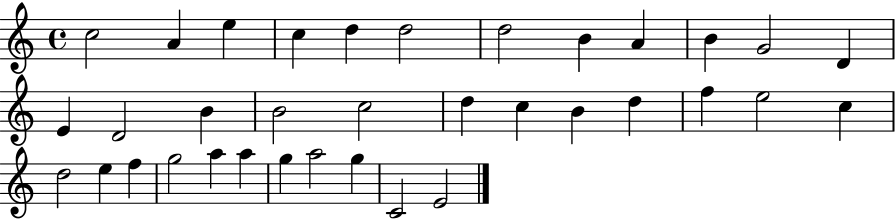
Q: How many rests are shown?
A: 0